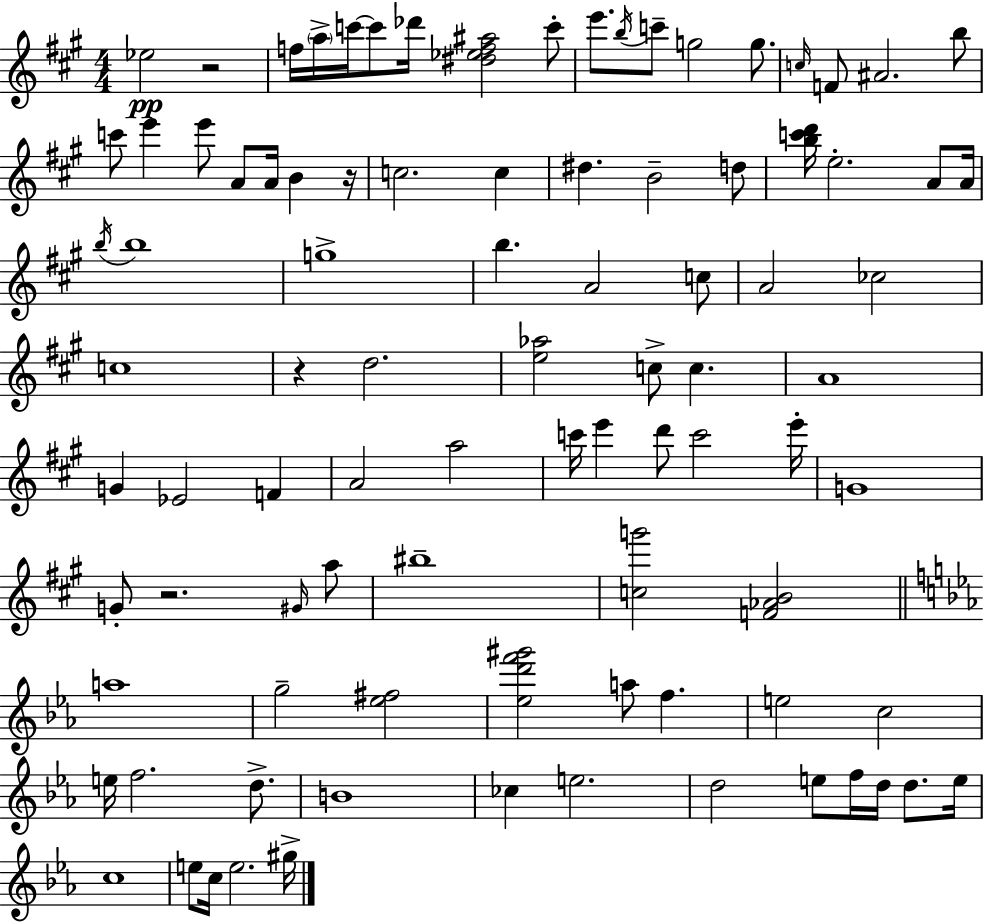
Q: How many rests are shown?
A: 4